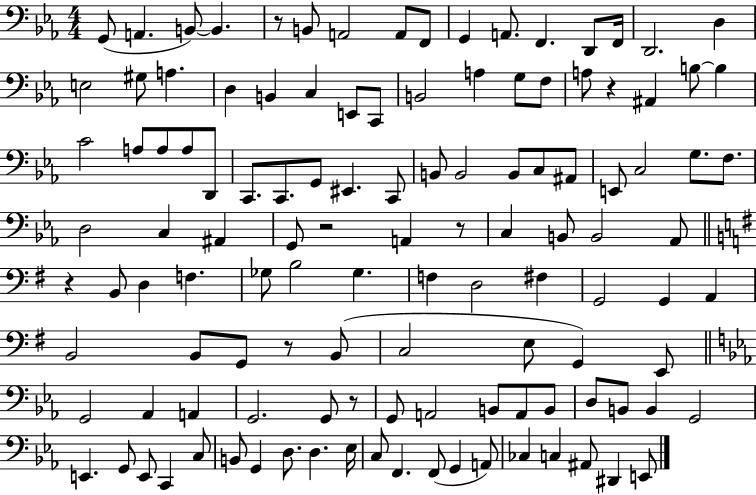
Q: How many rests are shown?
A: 7